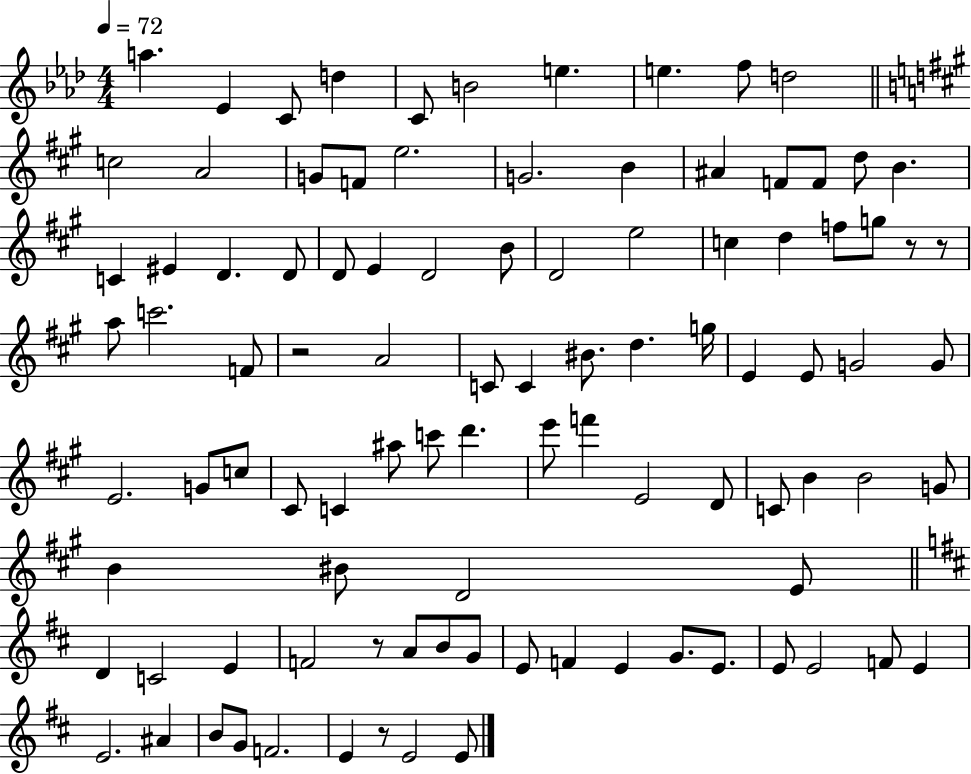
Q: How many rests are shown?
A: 5